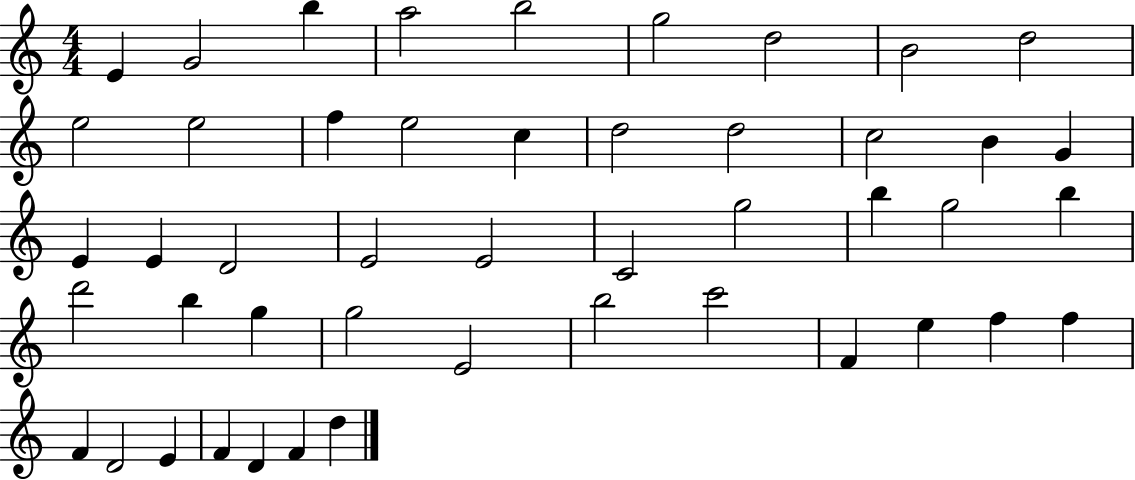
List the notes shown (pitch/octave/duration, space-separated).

E4/q G4/h B5/q A5/h B5/h G5/h D5/h B4/h D5/h E5/h E5/h F5/q E5/h C5/q D5/h D5/h C5/h B4/q G4/q E4/q E4/q D4/h E4/h E4/h C4/h G5/h B5/q G5/h B5/q D6/h B5/q G5/q G5/h E4/h B5/h C6/h F4/q E5/q F5/q F5/q F4/q D4/h E4/q F4/q D4/q F4/q D5/q